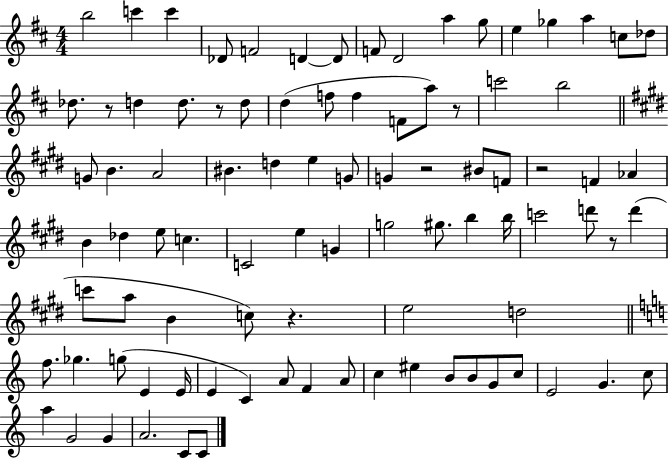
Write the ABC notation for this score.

X:1
T:
M:4/4
L:1/8
K:D
b4 =c'2 =c'2 | _D =F4 =D2- =D | =F D4 a2 g | e2 _g2 a2 =c _d |
_d3/2 z =d2 =d3/2 z =d | (d2 =f =f2 =F a) z | =c'4 b4 ||
K:E
=G B3 A4 | ^B3 =d2 e2 =G | =G2 z4 ^B =F | z4 =F2 _A2 |
B2 _d2 e =c3 | =C4 e2 =G2 | =g4 ^g3/2 b2 b/2 | =c'4 =d' z (=d'2 |
=c' a B2 =c) z3 | e4 =d4 ||
K:C
f3/2 _g3 (=g E2 E/2 | E2 C2) A F2 A | c2 ^e2 B B G c | E4 G3 c |
a2 G4 G2 | A6 C C |]